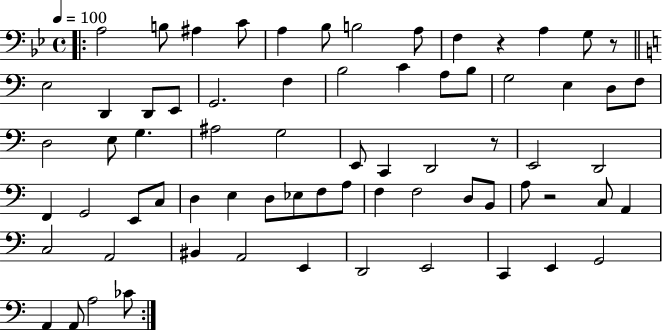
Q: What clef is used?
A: bass